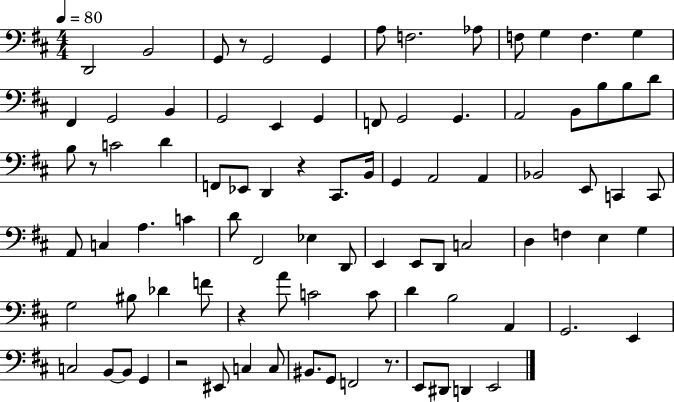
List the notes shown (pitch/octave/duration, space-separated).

D2/h B2/h G2/e R/e G2/h G2/q A3/e F3/h. Ab3/e F3/e G3/q F3/q. G3/q F#2/q G2/h B2/q G2/h E2/q G2/q F2/e G2/h G2/q. A2/h B2/e B3/e B3/e D4/e B3/e R/e C4/h D4/q F2/e Eb2/e D2/q R/q C#2/e. B2/s G2/q A2/h A2/q Bb2/h E2/e C2/q C2/e A2/e C3/q A3/q. C4/q D4/e F#2/h Eb3/q D2/e E2/q E2/e D2/e C3/h D3/q F3/q E3/q G3/q G3/h B#3/e Db4/q F4/e R/q A4/e C4/h C4/e D4/q B3/h A2/q G2/h. E2/q C3/h B2/e B2/e G2/q R/h E#2/e C3/q C3/e B#2/e. G2/e F2/h R/e. E2/e D#2/e D2/q E2/h